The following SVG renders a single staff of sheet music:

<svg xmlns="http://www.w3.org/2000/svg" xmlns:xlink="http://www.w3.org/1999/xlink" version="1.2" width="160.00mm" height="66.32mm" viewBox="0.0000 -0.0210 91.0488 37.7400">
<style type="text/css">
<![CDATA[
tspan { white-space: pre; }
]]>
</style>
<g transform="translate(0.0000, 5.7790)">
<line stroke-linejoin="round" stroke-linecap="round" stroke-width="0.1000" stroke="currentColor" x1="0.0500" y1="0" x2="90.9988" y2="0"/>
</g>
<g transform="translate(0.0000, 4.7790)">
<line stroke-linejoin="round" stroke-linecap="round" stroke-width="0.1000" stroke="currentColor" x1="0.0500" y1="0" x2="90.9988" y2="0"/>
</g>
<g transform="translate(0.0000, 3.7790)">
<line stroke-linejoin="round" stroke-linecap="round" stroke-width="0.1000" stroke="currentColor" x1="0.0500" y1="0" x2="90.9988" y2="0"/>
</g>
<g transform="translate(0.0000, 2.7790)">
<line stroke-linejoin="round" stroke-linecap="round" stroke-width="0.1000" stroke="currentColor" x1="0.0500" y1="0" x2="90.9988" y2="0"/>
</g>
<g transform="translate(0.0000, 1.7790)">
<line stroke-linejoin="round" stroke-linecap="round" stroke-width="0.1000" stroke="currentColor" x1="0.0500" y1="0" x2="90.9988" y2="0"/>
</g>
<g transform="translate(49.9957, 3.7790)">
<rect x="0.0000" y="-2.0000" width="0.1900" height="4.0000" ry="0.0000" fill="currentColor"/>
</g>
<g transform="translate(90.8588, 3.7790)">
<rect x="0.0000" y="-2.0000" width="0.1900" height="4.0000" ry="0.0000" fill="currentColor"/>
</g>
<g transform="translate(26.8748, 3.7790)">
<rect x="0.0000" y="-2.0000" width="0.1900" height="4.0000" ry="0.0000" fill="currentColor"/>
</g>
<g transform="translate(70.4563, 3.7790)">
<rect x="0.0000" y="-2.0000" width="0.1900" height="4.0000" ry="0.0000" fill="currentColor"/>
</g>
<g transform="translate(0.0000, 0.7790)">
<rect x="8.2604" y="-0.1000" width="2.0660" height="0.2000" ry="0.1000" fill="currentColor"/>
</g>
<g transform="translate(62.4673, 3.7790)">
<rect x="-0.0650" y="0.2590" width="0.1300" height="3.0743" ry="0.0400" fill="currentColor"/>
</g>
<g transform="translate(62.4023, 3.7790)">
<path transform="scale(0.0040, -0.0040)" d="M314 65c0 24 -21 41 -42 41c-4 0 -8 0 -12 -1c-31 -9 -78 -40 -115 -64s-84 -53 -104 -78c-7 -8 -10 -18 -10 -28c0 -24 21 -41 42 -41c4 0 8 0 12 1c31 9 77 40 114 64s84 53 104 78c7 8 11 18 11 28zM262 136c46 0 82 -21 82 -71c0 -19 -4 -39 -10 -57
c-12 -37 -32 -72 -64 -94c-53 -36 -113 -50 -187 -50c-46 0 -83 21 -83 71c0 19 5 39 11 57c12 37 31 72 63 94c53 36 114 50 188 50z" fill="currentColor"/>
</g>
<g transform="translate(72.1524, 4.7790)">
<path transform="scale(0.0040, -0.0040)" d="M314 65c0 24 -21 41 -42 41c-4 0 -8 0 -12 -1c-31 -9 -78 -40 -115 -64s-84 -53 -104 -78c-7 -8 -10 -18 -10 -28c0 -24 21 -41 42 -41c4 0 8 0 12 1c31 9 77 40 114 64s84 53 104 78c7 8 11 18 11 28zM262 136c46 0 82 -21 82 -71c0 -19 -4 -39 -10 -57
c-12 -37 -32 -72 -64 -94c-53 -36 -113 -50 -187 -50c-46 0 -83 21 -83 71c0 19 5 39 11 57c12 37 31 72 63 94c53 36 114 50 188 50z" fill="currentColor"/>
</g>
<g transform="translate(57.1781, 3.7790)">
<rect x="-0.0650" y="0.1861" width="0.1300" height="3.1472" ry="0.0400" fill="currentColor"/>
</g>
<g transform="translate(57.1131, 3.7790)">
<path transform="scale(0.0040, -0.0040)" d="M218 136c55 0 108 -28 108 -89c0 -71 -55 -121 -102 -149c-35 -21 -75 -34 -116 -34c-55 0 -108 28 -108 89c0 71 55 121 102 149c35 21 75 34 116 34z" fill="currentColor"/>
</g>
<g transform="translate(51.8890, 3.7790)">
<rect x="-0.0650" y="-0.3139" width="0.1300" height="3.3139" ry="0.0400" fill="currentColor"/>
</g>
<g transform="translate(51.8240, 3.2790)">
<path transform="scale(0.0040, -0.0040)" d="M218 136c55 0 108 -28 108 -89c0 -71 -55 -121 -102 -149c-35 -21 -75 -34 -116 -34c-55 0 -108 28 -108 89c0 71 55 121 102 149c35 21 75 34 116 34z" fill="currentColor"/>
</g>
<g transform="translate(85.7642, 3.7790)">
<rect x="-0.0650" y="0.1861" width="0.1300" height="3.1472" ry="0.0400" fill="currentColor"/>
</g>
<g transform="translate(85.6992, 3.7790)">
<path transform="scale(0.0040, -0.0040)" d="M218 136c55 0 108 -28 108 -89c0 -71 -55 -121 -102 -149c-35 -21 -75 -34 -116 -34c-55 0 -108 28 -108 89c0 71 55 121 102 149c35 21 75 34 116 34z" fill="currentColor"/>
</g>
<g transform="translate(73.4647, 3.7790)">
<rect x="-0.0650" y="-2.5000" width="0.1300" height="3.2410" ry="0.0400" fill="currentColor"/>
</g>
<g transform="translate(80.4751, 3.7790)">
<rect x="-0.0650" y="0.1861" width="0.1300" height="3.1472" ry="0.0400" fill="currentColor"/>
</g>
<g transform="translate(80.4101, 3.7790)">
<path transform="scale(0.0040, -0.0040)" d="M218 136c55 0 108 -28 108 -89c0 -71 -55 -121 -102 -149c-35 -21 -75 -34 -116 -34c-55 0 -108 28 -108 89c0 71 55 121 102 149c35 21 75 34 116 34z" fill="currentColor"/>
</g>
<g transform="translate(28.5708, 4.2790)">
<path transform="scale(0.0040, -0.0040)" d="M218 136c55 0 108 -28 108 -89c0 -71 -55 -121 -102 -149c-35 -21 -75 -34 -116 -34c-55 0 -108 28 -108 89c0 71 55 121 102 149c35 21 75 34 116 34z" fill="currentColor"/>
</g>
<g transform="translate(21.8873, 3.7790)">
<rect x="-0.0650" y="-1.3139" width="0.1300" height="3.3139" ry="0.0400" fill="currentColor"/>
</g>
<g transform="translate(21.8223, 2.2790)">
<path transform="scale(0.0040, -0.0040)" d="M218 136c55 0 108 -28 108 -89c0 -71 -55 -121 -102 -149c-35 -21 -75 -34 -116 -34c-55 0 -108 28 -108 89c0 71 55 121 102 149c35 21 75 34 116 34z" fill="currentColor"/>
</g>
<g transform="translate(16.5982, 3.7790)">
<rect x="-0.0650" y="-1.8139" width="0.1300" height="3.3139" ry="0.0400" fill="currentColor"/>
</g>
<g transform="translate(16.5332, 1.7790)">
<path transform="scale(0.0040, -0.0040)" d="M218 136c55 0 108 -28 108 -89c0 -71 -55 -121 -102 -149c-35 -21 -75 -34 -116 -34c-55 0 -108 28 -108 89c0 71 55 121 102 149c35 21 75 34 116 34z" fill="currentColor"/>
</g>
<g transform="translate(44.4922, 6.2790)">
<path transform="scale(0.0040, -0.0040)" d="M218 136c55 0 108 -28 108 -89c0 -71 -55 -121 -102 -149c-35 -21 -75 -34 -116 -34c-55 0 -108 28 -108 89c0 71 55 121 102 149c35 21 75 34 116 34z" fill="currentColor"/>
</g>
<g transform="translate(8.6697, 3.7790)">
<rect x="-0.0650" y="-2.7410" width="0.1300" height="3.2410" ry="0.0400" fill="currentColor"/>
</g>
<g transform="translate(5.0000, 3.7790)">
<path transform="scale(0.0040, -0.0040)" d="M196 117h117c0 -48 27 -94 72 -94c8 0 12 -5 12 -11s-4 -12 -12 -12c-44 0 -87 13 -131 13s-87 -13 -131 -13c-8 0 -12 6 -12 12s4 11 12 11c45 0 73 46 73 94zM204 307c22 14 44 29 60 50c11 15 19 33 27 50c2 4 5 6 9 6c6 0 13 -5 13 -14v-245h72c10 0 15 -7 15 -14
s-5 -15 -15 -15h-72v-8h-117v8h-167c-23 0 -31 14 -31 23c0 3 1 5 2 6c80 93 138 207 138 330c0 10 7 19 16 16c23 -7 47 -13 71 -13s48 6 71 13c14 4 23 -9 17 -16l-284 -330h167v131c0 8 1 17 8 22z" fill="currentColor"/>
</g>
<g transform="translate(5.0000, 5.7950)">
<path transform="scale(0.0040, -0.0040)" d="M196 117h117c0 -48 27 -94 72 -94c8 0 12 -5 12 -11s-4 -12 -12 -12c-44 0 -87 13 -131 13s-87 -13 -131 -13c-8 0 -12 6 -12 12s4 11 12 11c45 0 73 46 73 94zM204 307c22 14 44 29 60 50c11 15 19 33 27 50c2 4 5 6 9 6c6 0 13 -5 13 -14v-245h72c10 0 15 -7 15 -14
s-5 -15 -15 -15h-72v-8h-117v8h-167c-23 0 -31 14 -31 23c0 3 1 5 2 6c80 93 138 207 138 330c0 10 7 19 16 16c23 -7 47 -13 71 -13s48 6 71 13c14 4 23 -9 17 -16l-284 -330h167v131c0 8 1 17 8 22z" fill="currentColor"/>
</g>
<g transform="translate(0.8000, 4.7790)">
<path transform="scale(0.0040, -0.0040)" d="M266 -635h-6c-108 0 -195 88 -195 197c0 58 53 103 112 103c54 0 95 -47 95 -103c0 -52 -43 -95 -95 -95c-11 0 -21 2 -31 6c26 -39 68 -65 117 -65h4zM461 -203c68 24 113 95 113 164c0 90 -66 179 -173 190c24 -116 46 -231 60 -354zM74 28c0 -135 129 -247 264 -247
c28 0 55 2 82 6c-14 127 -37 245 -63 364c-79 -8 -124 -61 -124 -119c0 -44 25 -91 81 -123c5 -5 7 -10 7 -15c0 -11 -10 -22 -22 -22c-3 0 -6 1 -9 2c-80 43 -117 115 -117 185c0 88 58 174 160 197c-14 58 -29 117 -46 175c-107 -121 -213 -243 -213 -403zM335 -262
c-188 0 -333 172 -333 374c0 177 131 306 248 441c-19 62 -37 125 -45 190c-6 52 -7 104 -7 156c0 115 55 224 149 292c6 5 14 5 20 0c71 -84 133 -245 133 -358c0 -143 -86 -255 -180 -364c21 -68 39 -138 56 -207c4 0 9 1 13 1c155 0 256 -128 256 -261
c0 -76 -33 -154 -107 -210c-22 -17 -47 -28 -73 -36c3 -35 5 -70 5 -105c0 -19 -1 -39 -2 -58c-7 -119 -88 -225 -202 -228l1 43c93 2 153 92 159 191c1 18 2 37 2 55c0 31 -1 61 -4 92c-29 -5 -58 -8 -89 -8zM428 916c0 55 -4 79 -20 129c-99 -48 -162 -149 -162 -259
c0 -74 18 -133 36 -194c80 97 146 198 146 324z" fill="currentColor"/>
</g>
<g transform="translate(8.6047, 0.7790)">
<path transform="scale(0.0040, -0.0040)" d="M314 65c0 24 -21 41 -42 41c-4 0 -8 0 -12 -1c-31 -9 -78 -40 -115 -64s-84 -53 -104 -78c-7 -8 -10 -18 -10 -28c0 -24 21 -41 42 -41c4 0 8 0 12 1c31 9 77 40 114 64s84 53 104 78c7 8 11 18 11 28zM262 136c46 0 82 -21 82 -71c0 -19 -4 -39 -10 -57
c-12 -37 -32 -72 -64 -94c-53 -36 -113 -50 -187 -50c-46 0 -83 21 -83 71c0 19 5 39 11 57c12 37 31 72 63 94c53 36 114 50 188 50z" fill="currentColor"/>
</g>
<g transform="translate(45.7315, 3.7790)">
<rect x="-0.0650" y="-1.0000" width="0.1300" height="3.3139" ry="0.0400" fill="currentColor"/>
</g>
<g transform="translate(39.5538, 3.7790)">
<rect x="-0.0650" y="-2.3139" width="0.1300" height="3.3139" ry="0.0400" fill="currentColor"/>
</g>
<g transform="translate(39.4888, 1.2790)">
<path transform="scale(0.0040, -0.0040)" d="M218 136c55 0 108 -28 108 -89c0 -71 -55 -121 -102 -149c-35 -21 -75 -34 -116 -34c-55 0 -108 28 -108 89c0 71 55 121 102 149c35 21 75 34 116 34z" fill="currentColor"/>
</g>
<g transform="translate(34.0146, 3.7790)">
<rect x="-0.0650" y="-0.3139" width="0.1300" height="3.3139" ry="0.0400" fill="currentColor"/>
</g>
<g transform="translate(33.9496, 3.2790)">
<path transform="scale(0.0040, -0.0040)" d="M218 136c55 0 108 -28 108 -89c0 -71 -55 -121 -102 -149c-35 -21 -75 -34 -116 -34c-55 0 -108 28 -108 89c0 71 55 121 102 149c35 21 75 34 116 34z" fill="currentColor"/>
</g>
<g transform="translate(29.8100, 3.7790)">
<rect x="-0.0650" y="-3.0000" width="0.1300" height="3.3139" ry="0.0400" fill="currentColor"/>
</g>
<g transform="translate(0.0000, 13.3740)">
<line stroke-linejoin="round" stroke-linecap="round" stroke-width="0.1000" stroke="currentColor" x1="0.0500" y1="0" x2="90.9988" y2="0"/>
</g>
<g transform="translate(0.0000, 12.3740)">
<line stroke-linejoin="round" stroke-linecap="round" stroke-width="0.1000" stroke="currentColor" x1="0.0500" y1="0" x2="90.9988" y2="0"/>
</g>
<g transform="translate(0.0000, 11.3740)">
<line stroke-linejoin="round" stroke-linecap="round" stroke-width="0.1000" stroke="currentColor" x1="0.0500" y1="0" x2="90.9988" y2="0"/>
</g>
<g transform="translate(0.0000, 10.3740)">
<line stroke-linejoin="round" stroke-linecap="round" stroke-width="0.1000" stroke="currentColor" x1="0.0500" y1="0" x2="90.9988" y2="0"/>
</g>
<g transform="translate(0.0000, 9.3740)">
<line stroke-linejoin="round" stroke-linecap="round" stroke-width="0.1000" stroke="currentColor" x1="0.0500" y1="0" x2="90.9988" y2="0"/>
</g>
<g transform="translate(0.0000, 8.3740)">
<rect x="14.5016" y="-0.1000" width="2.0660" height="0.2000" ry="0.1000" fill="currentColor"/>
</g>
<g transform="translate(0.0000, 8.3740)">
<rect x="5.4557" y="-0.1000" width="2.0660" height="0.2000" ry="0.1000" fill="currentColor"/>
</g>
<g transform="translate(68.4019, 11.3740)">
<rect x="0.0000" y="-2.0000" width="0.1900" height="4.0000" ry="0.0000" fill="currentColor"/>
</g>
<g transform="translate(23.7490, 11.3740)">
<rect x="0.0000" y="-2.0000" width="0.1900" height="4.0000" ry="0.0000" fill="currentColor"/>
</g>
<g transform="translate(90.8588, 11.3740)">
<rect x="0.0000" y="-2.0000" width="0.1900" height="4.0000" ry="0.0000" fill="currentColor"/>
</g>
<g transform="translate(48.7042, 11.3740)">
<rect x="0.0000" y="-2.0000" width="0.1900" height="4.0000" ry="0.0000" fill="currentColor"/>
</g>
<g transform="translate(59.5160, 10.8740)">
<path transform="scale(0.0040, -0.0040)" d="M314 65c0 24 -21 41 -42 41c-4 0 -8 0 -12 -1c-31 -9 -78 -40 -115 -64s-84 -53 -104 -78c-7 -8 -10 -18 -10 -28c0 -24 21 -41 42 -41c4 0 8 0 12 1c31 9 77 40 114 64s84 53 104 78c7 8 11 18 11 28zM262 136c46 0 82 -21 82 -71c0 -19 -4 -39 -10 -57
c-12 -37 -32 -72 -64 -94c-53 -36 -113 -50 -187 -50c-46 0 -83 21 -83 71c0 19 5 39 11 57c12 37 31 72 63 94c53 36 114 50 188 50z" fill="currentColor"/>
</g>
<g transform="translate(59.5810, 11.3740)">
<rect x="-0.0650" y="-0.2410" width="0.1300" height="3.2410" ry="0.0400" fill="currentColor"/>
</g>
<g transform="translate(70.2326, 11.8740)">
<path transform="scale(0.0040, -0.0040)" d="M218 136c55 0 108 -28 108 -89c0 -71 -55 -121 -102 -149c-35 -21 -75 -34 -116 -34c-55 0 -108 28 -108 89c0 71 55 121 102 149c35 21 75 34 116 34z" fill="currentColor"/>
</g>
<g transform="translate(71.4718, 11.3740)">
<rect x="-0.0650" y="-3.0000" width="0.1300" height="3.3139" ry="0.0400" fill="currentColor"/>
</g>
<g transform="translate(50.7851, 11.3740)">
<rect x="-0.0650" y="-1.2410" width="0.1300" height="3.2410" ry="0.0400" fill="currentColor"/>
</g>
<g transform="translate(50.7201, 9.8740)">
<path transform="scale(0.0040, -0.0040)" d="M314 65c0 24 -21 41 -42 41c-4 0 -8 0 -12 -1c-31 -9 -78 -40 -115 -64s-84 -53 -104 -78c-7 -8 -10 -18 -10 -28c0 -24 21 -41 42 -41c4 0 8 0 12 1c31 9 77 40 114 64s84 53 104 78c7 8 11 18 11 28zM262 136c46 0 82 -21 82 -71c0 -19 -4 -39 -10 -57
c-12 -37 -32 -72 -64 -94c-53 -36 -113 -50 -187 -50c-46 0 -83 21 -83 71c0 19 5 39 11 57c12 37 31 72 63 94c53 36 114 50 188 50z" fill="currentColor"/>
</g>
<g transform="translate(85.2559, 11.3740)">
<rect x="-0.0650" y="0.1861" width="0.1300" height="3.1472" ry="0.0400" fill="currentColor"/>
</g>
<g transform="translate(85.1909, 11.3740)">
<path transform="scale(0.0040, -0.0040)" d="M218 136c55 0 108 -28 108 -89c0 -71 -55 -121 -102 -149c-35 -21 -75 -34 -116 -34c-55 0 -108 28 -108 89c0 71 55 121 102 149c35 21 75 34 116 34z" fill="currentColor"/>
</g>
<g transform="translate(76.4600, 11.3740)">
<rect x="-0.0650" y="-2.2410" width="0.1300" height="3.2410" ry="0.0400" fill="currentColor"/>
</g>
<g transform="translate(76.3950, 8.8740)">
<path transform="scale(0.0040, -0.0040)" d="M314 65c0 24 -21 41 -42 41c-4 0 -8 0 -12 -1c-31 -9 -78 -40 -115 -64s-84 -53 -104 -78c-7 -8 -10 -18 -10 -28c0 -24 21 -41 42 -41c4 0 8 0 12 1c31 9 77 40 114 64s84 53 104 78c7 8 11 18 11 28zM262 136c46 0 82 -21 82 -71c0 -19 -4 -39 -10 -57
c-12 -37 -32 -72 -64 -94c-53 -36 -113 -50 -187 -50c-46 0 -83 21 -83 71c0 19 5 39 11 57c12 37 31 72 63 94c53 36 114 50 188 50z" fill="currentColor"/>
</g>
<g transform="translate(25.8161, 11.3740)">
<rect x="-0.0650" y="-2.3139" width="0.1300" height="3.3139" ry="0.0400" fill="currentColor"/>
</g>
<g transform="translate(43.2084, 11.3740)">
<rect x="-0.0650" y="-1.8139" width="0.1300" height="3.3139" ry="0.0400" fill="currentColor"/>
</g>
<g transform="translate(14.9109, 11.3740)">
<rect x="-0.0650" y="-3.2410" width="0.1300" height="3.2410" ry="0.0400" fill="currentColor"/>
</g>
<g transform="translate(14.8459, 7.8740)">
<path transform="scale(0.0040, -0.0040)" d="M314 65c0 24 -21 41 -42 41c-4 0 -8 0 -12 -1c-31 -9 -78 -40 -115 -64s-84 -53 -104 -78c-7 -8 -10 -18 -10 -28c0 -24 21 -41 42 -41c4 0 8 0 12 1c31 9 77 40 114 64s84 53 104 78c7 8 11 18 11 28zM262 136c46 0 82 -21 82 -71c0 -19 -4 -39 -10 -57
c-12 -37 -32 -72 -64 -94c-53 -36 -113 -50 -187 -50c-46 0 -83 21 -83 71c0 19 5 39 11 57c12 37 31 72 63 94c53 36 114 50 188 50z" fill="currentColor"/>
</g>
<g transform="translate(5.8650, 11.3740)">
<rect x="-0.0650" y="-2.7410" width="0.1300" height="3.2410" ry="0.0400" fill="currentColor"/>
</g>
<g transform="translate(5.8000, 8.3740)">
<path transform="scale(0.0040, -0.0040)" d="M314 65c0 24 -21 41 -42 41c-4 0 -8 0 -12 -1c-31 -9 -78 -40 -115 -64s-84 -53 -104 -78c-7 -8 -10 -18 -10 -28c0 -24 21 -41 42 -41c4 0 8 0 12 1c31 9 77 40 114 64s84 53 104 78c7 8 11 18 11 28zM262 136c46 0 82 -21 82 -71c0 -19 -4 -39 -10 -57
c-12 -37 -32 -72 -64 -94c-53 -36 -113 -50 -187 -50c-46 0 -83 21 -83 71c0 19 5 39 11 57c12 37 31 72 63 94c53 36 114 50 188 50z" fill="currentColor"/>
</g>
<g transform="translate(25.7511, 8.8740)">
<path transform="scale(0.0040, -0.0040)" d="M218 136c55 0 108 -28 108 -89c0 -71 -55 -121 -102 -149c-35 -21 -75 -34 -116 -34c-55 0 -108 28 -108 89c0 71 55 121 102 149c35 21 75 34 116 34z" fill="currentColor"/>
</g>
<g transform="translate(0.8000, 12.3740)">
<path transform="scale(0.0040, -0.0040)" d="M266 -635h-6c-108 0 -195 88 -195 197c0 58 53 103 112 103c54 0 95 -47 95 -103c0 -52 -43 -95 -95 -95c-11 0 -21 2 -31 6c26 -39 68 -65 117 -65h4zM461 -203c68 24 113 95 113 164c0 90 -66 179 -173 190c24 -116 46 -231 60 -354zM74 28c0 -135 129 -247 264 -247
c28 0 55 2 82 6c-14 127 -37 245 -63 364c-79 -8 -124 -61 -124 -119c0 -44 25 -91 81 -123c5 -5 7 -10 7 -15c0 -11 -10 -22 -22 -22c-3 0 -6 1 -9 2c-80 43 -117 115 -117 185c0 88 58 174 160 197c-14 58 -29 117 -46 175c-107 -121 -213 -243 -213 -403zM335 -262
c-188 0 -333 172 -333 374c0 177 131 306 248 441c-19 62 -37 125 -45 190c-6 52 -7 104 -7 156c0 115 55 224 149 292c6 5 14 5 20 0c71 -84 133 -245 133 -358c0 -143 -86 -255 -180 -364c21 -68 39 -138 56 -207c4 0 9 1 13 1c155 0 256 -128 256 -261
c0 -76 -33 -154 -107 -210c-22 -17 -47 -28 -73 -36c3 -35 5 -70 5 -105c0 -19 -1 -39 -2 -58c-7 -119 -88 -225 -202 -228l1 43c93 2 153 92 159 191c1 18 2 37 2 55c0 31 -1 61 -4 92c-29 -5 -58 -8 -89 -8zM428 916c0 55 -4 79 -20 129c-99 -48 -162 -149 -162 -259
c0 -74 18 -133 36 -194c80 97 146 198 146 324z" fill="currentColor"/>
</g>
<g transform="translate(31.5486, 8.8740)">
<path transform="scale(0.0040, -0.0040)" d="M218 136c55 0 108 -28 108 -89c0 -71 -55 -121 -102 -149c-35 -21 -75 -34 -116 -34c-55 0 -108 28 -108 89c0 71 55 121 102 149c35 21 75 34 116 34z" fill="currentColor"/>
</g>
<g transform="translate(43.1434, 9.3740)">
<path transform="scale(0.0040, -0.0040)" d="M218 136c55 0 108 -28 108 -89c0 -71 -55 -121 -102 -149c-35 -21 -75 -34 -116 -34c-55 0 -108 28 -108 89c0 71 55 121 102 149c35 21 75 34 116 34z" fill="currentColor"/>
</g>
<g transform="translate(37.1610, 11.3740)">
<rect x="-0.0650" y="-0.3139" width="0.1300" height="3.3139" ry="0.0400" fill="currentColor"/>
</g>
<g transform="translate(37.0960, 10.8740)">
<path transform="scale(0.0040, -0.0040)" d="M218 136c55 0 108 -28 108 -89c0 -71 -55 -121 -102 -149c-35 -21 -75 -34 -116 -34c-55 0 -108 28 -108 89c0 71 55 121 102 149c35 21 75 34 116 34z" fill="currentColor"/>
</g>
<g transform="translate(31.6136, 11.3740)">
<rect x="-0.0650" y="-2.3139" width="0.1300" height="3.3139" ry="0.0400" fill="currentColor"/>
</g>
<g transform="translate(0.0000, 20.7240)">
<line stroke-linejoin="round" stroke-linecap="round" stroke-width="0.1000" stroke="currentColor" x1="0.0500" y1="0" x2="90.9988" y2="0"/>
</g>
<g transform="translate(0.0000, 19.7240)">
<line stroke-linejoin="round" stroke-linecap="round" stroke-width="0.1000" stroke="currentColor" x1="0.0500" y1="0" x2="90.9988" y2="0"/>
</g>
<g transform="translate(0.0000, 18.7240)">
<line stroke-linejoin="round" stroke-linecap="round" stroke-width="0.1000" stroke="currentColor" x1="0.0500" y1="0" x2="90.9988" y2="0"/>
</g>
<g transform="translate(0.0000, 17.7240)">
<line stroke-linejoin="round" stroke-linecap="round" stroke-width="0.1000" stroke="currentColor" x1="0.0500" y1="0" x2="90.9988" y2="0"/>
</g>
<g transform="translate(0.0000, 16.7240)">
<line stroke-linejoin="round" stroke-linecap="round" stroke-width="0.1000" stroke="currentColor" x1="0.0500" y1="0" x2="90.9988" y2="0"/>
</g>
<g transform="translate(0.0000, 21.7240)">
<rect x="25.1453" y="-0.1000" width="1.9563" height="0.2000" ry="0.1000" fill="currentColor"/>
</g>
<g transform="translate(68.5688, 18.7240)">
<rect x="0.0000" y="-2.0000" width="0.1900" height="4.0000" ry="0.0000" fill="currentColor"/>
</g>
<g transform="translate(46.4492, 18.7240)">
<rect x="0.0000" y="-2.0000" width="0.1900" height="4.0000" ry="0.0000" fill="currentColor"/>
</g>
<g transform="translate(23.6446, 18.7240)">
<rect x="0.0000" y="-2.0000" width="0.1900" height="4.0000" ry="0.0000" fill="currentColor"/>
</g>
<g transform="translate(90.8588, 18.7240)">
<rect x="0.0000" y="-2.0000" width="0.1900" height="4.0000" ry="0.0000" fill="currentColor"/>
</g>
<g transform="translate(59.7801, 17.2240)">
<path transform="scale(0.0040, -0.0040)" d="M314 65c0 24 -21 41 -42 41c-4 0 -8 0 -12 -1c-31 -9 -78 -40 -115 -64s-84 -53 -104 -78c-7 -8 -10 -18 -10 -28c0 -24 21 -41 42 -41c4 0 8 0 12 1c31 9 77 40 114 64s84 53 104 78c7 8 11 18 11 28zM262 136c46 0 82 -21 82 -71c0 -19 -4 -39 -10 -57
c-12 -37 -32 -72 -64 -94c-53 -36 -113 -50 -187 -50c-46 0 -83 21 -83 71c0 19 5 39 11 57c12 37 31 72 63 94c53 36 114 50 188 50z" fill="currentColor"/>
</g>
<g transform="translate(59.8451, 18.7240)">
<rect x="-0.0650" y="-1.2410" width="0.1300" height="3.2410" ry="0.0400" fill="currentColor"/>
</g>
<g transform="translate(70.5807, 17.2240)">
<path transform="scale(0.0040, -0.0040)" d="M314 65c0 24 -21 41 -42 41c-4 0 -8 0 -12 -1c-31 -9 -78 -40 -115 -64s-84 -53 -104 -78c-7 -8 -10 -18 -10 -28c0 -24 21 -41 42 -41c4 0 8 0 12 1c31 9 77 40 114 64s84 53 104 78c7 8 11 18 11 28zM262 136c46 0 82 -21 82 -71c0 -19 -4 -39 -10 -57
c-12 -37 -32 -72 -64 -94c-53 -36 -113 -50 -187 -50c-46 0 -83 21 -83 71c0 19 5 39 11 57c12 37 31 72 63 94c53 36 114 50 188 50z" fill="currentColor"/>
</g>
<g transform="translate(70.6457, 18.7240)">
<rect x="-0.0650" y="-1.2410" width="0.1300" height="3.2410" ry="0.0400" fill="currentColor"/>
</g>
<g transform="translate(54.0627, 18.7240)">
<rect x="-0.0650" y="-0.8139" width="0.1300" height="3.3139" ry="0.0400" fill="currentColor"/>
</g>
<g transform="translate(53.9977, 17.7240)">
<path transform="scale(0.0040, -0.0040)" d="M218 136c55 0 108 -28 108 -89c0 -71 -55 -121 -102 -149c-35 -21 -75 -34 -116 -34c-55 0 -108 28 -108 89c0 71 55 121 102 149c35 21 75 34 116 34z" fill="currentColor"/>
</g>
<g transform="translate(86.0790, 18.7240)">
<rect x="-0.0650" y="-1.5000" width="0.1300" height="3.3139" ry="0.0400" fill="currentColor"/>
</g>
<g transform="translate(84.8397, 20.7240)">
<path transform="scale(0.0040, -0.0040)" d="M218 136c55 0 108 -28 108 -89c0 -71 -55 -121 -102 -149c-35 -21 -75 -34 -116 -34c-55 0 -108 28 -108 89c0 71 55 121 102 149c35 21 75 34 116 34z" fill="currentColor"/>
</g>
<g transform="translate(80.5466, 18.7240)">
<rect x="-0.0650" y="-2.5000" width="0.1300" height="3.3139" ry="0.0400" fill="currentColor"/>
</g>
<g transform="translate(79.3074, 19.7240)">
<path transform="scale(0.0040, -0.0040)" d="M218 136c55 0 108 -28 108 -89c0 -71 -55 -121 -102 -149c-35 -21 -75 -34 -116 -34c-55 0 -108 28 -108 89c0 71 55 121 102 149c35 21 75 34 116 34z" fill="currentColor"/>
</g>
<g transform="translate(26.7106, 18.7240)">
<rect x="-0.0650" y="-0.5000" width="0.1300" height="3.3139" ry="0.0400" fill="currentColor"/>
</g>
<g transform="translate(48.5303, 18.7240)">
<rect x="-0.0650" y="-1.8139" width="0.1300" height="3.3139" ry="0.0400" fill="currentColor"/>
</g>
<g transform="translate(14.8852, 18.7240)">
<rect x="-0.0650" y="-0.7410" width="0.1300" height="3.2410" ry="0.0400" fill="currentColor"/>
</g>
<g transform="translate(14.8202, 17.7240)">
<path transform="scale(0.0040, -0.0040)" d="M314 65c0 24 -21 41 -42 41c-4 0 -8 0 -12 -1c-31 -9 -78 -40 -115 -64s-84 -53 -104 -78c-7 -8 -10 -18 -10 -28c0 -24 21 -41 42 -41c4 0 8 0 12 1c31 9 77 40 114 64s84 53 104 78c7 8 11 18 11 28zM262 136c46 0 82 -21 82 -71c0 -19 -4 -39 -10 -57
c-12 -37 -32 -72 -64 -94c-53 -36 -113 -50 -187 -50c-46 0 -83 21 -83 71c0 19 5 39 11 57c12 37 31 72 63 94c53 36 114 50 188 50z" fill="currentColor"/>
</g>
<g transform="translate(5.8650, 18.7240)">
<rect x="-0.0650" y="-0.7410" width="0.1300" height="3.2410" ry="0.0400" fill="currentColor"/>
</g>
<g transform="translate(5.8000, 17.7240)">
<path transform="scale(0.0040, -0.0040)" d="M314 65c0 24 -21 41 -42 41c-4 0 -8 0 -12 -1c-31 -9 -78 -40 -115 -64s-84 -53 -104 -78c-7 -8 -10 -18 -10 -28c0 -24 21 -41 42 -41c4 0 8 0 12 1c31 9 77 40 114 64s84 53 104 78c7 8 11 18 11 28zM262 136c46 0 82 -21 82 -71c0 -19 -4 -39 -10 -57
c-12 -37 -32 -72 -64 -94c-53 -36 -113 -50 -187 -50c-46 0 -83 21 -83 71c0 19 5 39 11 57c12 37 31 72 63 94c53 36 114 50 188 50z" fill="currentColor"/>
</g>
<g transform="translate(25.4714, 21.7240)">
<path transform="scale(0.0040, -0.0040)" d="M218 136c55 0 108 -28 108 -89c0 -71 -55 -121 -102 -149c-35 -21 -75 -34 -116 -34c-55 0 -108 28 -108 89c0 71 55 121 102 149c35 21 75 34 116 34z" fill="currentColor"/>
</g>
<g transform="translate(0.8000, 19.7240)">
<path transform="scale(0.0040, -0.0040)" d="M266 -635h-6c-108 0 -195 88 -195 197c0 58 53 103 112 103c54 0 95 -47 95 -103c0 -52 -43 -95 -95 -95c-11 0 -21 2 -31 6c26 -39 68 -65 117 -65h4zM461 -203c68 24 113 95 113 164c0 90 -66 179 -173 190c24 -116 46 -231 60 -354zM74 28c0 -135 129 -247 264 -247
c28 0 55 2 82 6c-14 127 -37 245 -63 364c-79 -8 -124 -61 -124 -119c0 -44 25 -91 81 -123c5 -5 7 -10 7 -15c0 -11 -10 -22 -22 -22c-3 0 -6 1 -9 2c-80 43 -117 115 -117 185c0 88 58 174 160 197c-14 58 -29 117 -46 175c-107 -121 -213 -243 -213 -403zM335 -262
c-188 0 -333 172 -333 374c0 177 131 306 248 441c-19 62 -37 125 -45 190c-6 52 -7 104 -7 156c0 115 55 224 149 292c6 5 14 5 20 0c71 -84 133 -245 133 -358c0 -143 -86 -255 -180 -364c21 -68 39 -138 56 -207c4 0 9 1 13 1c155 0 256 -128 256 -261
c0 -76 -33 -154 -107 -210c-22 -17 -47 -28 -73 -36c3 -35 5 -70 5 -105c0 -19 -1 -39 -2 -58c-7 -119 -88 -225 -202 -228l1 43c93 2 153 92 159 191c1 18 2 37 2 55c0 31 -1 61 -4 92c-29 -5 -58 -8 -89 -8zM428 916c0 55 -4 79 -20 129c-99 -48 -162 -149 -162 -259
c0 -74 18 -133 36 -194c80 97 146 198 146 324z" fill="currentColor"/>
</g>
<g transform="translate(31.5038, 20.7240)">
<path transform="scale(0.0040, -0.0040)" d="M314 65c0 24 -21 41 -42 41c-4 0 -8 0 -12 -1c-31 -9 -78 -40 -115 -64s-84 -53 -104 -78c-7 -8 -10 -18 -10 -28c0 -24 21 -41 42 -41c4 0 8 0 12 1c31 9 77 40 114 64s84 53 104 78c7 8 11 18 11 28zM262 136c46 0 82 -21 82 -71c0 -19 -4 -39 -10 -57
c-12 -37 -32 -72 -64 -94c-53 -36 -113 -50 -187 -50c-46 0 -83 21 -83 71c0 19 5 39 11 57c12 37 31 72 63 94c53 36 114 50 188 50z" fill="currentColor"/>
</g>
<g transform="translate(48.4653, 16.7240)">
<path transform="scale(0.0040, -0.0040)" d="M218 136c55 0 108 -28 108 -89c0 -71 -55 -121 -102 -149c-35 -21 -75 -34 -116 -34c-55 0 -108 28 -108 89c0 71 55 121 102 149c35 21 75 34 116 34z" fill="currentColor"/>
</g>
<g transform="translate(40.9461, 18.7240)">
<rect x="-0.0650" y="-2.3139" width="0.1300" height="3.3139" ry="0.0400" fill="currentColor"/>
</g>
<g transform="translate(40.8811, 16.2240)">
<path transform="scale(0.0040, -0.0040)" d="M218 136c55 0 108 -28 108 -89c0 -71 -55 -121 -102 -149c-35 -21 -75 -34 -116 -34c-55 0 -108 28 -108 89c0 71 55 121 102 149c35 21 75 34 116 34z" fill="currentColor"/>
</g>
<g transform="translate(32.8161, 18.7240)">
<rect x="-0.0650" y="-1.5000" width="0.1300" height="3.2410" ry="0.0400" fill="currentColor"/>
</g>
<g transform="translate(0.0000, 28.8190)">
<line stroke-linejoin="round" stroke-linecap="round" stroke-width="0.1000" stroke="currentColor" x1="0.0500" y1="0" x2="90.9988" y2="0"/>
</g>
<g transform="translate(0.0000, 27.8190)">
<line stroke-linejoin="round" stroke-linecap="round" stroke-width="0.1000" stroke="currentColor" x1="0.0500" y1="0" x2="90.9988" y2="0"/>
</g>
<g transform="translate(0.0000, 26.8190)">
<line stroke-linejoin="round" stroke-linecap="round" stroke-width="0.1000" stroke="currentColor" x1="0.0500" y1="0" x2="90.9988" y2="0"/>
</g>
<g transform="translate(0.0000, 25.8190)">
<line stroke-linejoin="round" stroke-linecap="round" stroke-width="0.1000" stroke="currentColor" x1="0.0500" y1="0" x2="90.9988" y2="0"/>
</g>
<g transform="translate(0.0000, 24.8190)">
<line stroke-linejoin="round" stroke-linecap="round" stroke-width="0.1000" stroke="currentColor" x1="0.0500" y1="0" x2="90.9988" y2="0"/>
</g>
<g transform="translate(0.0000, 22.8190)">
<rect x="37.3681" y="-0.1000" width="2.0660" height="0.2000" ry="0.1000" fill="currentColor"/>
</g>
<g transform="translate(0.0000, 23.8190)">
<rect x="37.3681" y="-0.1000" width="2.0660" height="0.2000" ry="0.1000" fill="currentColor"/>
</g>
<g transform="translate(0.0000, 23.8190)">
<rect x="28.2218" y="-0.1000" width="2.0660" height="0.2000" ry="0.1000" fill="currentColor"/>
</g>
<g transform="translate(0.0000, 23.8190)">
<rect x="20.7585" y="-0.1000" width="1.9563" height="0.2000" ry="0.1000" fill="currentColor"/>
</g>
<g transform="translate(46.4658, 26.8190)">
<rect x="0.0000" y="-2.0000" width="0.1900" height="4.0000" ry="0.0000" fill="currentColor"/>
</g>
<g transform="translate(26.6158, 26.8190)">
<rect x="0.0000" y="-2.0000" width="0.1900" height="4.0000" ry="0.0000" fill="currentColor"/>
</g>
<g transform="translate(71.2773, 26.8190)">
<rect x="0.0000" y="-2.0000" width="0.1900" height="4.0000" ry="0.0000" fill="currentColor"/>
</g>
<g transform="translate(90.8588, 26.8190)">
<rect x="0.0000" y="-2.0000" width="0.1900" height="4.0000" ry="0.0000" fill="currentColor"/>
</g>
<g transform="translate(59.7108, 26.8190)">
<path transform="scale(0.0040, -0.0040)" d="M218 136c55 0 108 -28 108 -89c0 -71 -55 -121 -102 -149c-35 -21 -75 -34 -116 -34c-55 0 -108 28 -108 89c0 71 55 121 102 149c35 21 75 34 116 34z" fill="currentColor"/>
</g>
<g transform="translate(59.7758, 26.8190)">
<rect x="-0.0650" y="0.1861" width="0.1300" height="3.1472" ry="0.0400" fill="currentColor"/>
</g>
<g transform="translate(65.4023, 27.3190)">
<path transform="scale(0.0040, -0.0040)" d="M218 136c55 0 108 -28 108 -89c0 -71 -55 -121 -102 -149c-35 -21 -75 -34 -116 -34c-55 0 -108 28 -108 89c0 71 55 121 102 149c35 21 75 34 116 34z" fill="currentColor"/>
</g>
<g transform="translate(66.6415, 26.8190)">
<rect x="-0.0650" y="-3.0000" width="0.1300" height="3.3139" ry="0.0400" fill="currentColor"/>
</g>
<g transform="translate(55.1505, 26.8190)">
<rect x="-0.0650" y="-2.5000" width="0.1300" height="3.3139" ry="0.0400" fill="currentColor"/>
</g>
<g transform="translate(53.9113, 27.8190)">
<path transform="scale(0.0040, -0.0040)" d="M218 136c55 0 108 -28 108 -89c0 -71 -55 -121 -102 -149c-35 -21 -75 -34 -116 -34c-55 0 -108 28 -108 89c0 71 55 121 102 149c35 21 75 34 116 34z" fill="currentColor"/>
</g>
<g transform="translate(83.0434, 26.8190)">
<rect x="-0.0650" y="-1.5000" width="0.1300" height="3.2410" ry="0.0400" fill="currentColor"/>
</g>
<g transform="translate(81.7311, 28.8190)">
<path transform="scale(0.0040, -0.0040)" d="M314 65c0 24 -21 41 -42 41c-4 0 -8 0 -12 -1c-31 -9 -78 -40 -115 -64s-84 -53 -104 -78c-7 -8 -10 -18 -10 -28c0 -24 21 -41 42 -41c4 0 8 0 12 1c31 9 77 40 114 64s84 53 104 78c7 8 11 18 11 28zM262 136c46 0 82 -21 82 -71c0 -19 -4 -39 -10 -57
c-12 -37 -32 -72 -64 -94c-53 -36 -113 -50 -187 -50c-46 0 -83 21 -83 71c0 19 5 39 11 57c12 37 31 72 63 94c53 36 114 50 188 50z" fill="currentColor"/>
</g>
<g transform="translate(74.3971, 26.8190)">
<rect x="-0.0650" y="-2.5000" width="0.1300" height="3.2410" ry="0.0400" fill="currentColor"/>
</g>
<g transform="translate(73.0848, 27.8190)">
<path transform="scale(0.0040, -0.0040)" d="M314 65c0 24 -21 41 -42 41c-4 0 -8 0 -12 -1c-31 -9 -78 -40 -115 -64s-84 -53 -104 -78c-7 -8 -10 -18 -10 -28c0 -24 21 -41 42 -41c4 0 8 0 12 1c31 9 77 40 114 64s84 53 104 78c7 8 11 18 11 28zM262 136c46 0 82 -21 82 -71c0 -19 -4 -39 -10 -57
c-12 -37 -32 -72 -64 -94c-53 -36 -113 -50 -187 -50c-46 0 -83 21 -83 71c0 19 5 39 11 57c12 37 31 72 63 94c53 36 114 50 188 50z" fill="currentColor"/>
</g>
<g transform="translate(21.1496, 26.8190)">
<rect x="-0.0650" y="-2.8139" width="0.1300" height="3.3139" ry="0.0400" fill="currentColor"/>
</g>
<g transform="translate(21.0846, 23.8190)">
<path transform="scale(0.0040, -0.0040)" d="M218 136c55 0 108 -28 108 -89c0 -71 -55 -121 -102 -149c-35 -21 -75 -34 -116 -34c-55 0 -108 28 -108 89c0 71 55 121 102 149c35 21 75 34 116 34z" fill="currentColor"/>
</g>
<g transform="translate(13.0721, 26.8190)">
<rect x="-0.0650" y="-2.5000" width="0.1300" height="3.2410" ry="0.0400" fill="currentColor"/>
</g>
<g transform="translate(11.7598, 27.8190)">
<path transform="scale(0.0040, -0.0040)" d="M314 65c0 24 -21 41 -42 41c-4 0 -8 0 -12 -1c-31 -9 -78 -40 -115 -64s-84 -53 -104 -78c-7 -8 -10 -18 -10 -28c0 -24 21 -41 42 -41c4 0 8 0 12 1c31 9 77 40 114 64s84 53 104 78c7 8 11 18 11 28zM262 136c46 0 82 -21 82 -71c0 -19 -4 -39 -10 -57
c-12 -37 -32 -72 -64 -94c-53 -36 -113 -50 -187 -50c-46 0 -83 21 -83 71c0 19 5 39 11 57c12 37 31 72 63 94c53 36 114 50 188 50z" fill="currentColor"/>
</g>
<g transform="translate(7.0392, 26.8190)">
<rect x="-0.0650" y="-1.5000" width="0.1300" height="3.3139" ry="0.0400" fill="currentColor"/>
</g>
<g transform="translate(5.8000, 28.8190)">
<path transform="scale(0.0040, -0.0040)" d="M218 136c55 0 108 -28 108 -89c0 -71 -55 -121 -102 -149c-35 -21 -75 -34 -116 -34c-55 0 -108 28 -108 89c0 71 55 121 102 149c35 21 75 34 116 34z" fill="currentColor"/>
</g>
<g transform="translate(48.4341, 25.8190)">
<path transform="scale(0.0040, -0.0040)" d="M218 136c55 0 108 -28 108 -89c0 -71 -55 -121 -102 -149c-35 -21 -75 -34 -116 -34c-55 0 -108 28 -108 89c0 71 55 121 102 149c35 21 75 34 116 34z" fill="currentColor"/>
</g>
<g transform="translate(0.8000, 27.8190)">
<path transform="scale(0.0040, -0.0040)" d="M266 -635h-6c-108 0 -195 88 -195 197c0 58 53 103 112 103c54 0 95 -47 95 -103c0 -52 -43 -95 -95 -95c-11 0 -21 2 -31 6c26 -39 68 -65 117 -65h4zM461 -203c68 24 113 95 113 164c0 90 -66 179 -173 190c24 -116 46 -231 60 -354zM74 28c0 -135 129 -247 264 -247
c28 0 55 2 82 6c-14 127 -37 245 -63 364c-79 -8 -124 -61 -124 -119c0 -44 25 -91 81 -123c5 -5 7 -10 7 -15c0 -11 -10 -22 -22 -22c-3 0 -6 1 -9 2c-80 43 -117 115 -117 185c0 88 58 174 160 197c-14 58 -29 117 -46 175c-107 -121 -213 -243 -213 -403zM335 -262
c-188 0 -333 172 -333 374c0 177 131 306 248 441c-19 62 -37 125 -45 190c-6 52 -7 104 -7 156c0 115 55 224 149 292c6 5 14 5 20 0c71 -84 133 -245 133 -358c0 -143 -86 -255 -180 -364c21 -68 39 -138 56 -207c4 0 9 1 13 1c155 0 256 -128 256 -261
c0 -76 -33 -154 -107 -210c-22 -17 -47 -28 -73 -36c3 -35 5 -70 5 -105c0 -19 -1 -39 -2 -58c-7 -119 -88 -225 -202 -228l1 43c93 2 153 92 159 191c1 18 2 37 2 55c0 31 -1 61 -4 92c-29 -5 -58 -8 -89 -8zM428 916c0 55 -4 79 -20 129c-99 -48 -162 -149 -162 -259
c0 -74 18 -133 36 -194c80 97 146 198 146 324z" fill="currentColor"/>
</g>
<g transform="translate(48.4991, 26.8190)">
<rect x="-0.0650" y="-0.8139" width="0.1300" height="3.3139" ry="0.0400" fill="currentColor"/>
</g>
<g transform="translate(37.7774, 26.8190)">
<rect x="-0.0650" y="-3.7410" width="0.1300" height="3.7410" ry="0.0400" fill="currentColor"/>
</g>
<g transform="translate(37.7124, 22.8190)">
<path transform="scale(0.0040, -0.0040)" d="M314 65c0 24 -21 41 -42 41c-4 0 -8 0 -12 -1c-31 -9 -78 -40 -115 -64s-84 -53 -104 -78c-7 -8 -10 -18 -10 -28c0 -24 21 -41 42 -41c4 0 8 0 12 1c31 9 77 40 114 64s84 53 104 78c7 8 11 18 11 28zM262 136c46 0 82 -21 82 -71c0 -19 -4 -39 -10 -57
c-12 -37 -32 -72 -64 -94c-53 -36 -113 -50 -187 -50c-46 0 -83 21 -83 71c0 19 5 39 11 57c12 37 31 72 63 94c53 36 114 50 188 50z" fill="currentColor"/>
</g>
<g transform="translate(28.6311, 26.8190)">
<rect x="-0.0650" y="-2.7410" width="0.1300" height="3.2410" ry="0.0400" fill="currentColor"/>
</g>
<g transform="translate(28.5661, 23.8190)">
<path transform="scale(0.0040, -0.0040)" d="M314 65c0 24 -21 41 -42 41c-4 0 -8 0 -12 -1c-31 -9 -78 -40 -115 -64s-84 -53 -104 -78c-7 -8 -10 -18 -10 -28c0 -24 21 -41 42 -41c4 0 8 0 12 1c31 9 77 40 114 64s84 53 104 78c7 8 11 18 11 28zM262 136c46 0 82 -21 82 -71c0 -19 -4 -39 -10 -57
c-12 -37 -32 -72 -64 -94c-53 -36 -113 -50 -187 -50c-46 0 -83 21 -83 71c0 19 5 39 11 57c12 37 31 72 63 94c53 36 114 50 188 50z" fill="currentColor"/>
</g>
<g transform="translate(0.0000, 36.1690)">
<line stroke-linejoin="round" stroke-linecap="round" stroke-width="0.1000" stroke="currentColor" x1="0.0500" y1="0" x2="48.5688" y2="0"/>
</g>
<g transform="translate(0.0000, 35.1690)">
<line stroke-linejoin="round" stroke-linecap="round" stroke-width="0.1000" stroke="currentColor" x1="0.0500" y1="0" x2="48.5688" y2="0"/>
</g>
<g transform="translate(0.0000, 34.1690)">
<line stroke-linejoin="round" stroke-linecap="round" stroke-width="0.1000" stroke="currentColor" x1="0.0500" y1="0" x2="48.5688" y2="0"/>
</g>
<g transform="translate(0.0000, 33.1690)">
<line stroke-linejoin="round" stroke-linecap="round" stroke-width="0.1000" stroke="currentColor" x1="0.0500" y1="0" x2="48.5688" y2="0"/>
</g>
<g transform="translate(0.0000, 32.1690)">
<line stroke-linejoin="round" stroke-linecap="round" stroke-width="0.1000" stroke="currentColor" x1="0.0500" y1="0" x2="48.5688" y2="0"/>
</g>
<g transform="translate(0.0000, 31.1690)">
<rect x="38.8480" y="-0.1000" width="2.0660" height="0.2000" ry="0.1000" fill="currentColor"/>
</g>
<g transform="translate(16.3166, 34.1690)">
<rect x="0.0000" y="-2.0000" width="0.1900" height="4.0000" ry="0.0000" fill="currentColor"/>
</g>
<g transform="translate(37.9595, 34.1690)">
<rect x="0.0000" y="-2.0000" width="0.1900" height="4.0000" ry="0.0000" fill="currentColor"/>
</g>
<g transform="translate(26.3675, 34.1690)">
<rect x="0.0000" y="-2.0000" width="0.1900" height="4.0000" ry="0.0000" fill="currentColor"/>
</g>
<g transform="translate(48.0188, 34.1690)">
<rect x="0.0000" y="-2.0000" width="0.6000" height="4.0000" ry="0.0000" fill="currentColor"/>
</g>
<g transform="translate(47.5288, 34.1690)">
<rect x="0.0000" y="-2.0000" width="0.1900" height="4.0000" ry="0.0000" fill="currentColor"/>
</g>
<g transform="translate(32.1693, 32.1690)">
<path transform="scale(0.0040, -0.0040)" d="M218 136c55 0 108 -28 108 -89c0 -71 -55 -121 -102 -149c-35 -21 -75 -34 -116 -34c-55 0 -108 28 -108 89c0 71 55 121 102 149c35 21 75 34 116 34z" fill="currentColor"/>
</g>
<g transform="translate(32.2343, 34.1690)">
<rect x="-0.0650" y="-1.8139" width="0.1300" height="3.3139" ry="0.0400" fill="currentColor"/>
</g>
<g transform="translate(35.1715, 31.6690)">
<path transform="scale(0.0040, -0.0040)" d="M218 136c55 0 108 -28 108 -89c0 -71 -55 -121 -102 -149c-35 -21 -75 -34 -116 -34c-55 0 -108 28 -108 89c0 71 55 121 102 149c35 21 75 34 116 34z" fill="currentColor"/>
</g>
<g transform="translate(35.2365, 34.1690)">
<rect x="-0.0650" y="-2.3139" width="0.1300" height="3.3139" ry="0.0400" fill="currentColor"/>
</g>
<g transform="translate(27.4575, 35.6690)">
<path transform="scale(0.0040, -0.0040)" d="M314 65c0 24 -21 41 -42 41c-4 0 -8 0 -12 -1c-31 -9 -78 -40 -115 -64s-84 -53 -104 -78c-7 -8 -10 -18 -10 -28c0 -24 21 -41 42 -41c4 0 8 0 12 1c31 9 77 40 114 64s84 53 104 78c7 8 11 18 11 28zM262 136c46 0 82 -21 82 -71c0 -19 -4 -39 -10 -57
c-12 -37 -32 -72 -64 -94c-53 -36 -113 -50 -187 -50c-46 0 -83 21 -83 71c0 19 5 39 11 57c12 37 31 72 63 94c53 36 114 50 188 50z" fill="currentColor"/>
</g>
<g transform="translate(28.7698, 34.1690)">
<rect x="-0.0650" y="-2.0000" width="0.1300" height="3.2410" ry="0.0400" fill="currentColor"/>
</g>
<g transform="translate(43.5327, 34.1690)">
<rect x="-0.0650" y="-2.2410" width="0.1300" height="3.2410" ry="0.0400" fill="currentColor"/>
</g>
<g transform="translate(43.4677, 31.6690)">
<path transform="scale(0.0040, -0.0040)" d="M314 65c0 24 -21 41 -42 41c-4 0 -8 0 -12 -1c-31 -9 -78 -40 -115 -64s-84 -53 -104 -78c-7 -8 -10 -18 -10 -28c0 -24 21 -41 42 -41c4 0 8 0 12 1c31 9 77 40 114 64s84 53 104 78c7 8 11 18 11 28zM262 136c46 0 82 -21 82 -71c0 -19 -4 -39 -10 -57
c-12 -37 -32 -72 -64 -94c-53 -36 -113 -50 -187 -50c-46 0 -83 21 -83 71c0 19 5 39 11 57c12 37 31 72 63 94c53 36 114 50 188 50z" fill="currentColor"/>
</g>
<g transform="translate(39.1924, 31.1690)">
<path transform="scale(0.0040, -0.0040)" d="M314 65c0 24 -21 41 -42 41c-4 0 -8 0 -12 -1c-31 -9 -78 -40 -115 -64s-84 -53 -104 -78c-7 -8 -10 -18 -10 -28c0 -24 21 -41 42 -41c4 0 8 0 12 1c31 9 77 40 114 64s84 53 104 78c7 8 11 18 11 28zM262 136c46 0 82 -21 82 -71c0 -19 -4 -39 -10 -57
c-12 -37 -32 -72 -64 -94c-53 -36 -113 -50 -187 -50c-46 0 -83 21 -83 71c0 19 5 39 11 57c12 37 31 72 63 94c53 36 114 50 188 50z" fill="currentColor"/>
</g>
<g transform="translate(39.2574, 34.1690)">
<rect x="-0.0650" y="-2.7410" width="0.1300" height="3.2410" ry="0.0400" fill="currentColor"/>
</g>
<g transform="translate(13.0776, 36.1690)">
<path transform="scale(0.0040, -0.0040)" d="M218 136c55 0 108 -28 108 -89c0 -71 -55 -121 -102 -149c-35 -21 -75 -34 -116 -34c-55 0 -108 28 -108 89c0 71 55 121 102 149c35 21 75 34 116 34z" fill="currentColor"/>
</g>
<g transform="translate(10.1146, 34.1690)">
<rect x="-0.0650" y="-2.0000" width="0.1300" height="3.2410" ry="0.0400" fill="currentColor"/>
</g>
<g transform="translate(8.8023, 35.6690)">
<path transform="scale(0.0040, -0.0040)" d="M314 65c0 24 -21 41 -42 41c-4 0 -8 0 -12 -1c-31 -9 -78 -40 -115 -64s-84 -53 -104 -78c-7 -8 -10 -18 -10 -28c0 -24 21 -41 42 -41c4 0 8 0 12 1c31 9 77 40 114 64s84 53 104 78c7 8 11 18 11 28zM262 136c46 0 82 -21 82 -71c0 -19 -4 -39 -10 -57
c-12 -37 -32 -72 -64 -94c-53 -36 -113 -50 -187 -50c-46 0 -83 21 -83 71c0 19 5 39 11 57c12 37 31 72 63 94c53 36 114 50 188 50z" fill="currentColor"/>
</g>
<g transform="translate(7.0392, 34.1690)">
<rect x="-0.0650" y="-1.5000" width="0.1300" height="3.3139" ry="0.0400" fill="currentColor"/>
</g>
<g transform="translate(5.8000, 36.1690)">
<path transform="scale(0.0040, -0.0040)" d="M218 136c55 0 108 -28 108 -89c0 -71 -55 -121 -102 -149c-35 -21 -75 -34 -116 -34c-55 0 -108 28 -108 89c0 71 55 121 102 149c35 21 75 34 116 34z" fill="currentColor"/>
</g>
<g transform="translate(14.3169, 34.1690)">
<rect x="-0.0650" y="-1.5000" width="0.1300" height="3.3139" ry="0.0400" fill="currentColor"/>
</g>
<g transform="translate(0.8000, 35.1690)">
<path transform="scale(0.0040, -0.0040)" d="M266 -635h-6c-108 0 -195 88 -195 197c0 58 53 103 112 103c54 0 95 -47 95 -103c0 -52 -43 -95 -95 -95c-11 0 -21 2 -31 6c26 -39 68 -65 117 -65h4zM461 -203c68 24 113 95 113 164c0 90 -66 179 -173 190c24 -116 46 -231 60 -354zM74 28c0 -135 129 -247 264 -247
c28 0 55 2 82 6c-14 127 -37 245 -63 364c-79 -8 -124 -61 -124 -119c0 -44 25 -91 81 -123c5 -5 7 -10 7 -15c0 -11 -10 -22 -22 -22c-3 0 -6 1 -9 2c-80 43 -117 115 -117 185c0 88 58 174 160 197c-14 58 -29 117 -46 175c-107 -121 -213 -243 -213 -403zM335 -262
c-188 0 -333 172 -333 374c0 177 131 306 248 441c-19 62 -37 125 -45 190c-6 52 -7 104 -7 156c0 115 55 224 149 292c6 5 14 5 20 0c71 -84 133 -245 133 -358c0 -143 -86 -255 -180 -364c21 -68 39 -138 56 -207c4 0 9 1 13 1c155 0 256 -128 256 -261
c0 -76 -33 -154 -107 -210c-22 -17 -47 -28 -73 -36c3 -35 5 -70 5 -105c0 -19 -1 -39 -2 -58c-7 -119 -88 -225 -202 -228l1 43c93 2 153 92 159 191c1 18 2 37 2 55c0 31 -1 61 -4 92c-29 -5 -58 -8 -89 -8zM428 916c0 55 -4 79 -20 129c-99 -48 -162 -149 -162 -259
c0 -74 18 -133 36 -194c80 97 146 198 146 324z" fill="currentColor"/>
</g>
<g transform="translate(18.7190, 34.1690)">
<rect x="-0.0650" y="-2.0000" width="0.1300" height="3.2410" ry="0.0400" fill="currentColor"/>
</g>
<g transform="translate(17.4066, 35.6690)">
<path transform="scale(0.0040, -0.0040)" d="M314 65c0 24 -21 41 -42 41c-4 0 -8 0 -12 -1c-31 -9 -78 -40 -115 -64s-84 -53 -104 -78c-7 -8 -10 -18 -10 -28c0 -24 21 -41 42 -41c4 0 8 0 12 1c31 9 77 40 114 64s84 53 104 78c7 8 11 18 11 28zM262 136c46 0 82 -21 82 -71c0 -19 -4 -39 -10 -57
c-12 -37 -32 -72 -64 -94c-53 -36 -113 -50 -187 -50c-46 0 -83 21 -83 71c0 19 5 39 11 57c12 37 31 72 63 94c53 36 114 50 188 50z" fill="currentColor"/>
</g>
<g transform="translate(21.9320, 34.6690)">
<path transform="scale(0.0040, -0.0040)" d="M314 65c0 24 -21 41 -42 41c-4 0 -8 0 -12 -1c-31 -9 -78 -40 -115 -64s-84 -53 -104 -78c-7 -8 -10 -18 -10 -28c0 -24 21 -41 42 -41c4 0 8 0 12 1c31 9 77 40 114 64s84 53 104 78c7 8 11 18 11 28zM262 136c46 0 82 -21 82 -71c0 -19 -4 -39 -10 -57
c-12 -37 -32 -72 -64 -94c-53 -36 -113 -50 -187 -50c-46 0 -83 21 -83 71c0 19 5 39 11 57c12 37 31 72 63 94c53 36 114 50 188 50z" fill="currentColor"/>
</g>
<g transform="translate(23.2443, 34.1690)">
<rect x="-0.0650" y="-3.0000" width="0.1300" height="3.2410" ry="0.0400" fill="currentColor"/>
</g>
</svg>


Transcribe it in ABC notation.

X:1
T:
M:4/4
L:1/8
K:C
a4 f2 e2 | A2 c2 g2 D2 | c2 B2 B4 | G4 B2 B2 |
a4 b4 | g2 g2 c2 f2 | e4 c4 | A2 g4 B2 |
d4 d4 | C2 E4 g2 | f2 d2 e4 | e4 G2 E2 |
E2 G4 a2 | a4 c'4 | d2 G2 B2 A2 | G4 E4 |
E2 F4 E2 | F4 A4 | F4 f2 g2 | a4 g4 |]